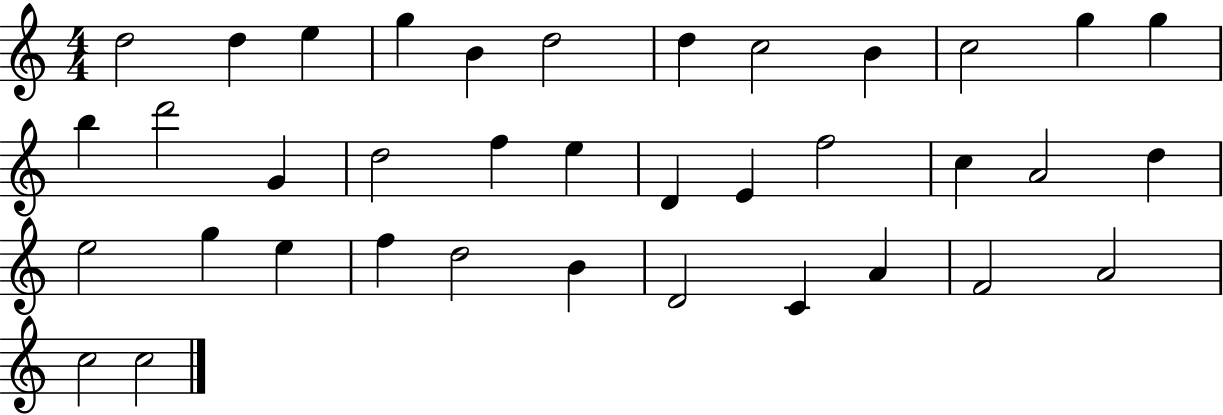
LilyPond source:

{
  \clef treble
  \numericTimeSignature
  \time 4/4
  \key c \major
  d''2 d''4 e''4 | g''4 b'4 d''2 | d''4 c''2 b'4 | c''2 g''4 g''4 | \break b''4 d'''2 g'4 | d''2 f''4 e''4 | d'4 e'4 f''2 | c''4 a'2 d''4 | \break e''2 g''4 e''4 | f''4 d''2 b'4 | d'2 c'4 a'4 | f'2 a'2 | \break c''2 c''2 | \bar "|."
}